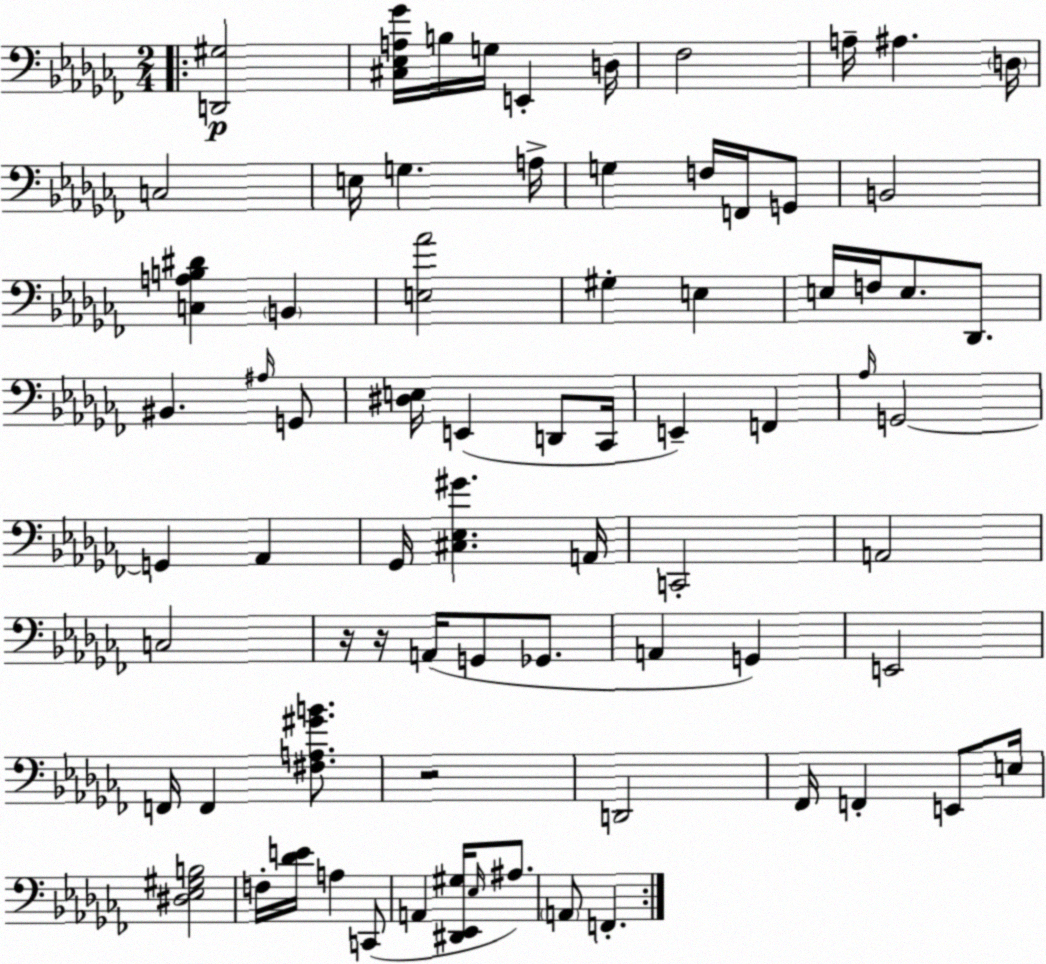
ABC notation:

X:1
T:
M:2/4
L:1/8
K:Abm clef=bass
|: !p![=D,,^G,]4 | [^C,E,=A,G]/2 =B,/2 =G,/2 .=E,,2 =D,/2 | F,4 | !tenuto!=A,/2 ^A,3 =D,/2 |
=C,4 | =E,/2 =G,3 !accent!=A,/2 | =G,2 =F,/2 =F,,/2 =G,, | =B,,4 |
[=C,=A,=B,^D]2 =B,,2 | [=E,A]4 | .^G,2 =E,2 | =E,/2 =F,/2 =E,3/2 D,,3/2 |
^B,,3 {^A,/2} =G,, | [^D,=E,]/2 (=E,,2 =D,, C,,/2 | !tenuto!=E,,2) =F,,2 | {A,/2} =G,,4- |
=G,,2 A,,2 | G,,/2 [^C,E,^G]3 =A,,/2 | .=C,,4 | =A,,4 |
=C,4 | z/2 z/2 (=A,,/2 =G,, _G,,3/2 | =A,,2 =G,,2) | =E,,4 |
=F,,/2 =F,,2 [^F,=A,^G=B]3/2 | z4 | =D,,4 | F,,/2 .=F,,2 =E,, =E,/2 |
[^D,E,^G,=B,]4 | .=F,/2 [D=E]/2 =A,2 (=C,, | =A,,2 [^D,,E,,^G,]/2 {E,/2} ^A,3/2) | =A,, .=F,,3 :|